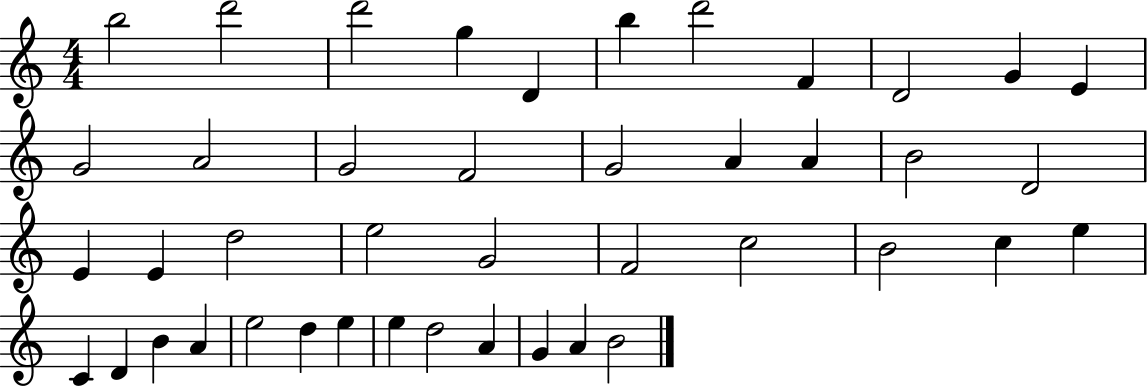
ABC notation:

X:1
T:
M:4/4
L:1/8
K:C
b4 d'4 | d'4 g2 D2 | b2 d'4 F2 | D4 G2 E2 |
G4 A4 | G4 F4 | G4 A2 A2 | B4 D4 |
E2 E2 d4 | e4 G4 | F4 c4 | B4 c2 e2 |
C2 D2 B2 A2 | e4 d2 e2 | e2 d4 A2 | G2 A2 B4 |]